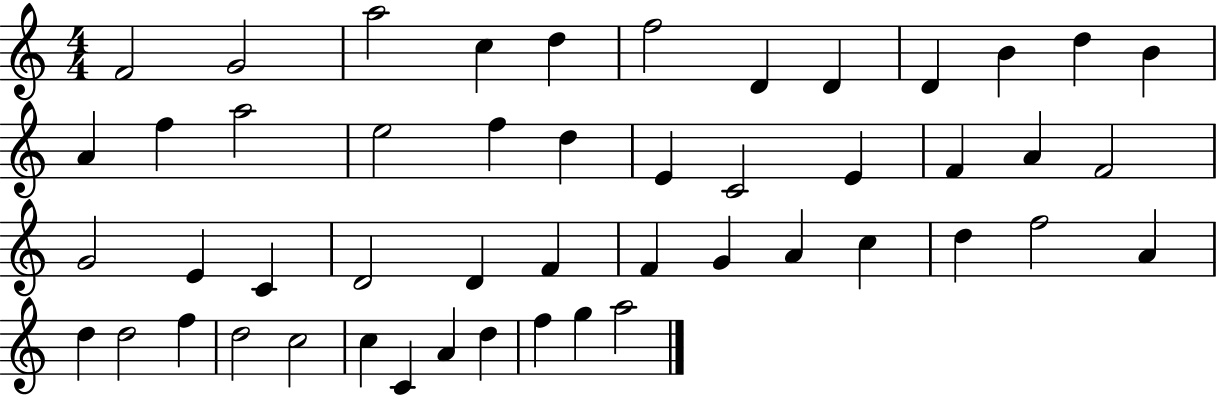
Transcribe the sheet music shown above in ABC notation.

X:1
T:
M:4/4
L:1/8
K:C
F4 G4 | a4 c2 d2 | f4 D2 D2 | D2 B2 d2 B2 |
A2 f2 a4 | e4 f2 d2 | E2 C4 E2 | F2 A2 F4 |
G4 E2 C2 | D4 D2 F2 | F2 G2 A2 c2 | d2 f4 A2 |
d2 d4 f2 | d4 c4 | c2 C2 A2 d2 | f2 g2 a4 |]